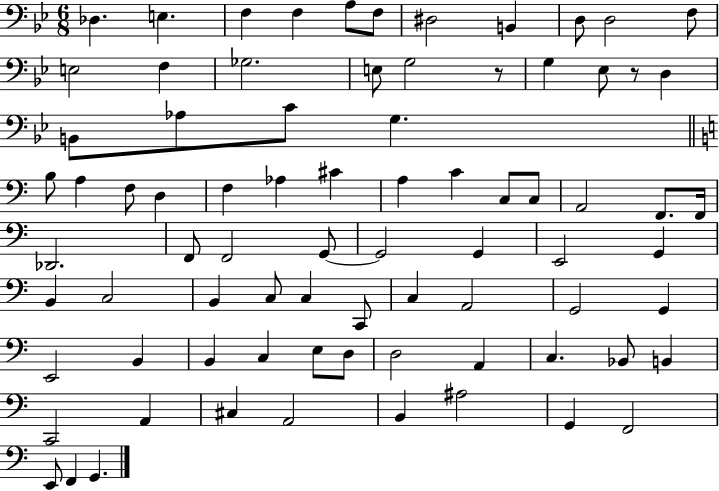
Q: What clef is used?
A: bass